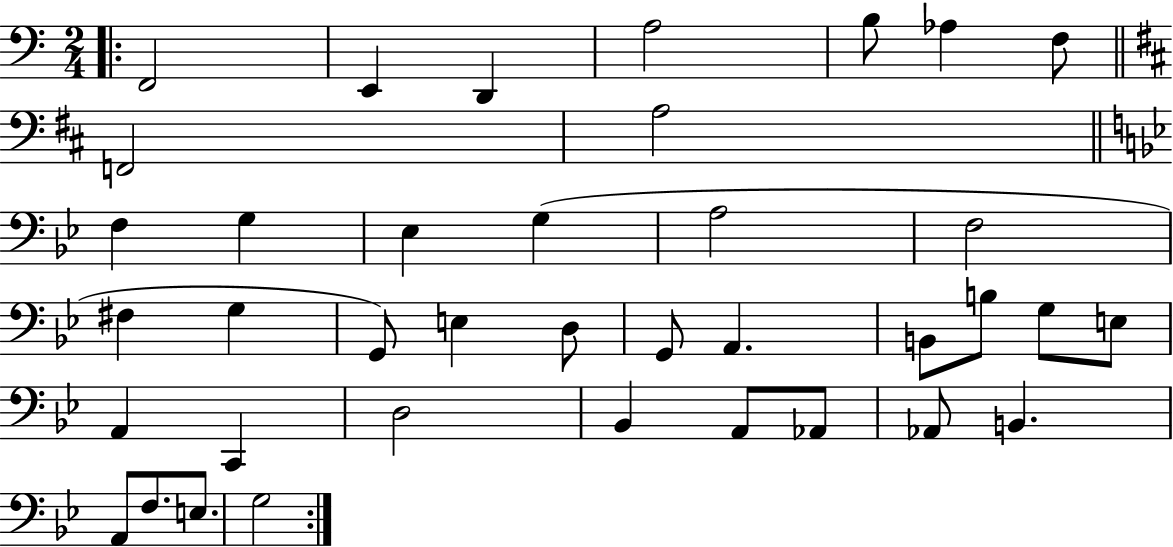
{
  \clef bass
  \numericTimeSignature
  \time 2/4
  \key c \major
  \repeat volta 2 { \bar ".|:" f,2 | e,4 d,4 | a2 | b8 aes4 f8 | \break \bar "||" \break \key b \minor f,2 | a2 | \bar "||" \break \key bes \major f4 g4 | ees4 g4( | a2 | f2 | \break fis4 g4 | g,8) e4 d8 | g,8 a,4. | b,8 b8 g8 e8 | \break a,4 c,4 | d2 | bes,4 a,8 aes,8 | aes,8 b,4. | \break a,8 f8. e8. | g2 | }
}